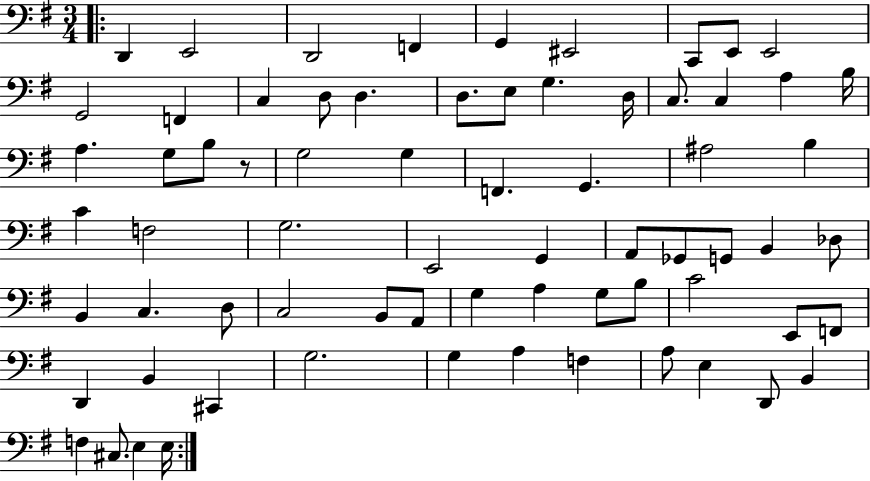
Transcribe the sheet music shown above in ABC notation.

X:1
T:
M:3/4
L:1/8
K:G clef=bass
|: D,,2 E,,4 | D,,4 =F,,2 | G,,2 ^E,,4 | C,, E,, E,,4 |
G,,4 =F,,2 | C,2 D, D,3 | D,3/2 E, G,3 D,/2 | C,3/2 C,2 A,2 B,/2 |
A,3 G, B, z | G,4 G,2 | =F,,3 G,,3 | ^A,4 B,2 |
C2 =F,4 | G,6 | E,,4 G,,2 | A,, _G,, =G,, B,,2 _D, |
B,,2 C,3 D, | C,4 B,, A,, | G,2 A,2 G, B, | C4 E,, =F,, |
D,,2 B,,2 ^C,,2 | G,6 | G,2 A,2 =F,2 | A, E,2 D,, B,,2 |
=F,2 ^C,3/2 E,2 E,/2 :|